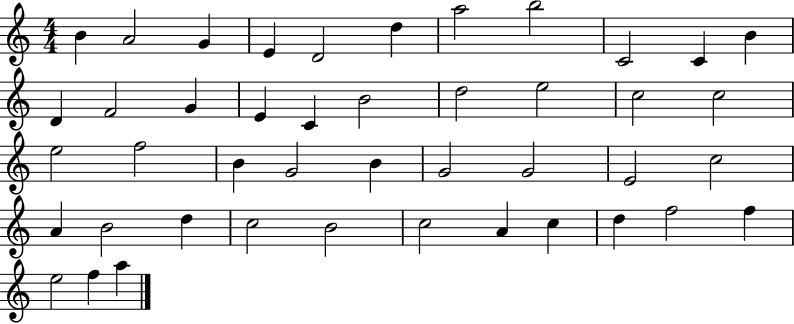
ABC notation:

X:1
T:
M:4/4
L:1/8
K:C
B2 A4 G2 | E2 D4 d2 | a4 b4 | C4 C2 B2 |
D2 F4 G2 | E2 C2 B4 | d4 e4 | c4 c4 |
e4 f4 | B2 G4 B2 | G4 G4 | E4 c4 |
A2 B4 d2 | c4 B4 | c4 A2 c2 | d2 f4 f2 |
e4 f2 a2 |]